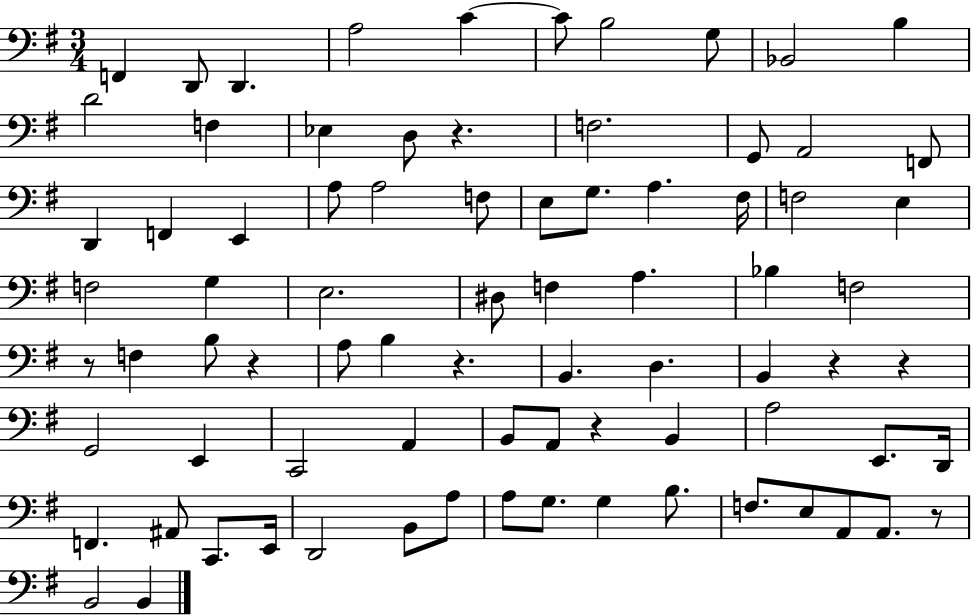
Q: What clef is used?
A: bass